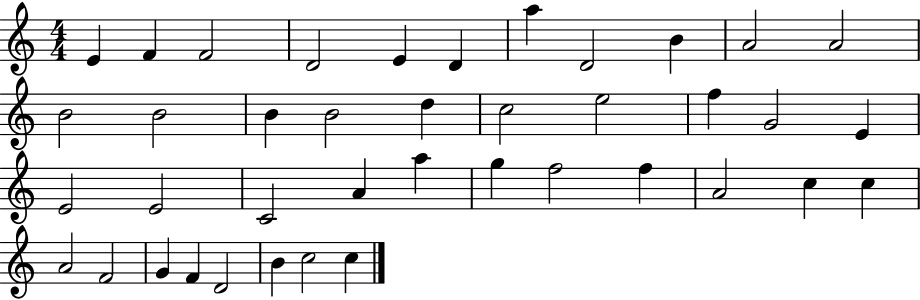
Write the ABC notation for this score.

X:1
T:
M:4/4
L:1/8
K:C
E2 F2 F4 | D4 E2 D2 | a2 D4 B2 | A4 A4 |
B4 B4 | B2 B4 d2 | c4 e4 | f2 G4 E2 |
E4 E4 | C4 A2 a2 | g2 f4 f2 | A4 c2 c2 |
A4 F4 | G2 F2 D4 | B2 c4 c2 |]